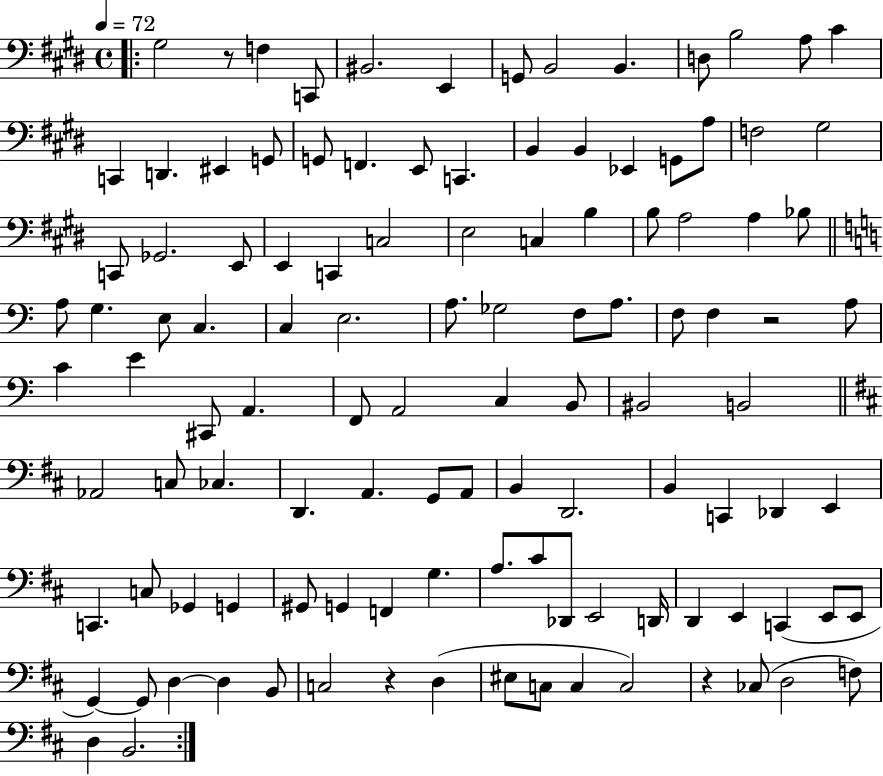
X:1
T:
M:C
L:1/8
Q:1/4=72
K:E clef=bass
|: G,4 z =F,2 =C,, | ^B,,6 E,,2 | =G,, B,,4 B,,3 | =D, B,4 A, C2 |
=C,,2 =D,,3 ^E,,2 =G,, | =G,, =F,,3 E,, =C,,3 | B,,2 B,,2 _E,,2 =G,, A, | =F,4 G,4 |
=C,, _G,,6 E,, | E,,2 =C,,2 =C,4 | E,4 =C,2 B,2 | B, A,4 A,2 _B, ||
K:C clef=bass
A, G,3 E, C,3 | C,2 E,6 | A,3/2 _G,4 F, A,3/2 | F, F,2 z4 A, |
C2 E2 ^C,, A,,3 | F,, A,,4 C,2 B,, | ^B,,4 =B,,4 ||
K:D clef=bass
_A,,4 =C, _C,3 | D,,3 A,,3 G,, A,, | B,,2 D,,6 | B,,2 =C,,2 _D,,2 E,,2 |
=C,,3 =C, _G,,2 =G,,2 | ^G,, =G,,2 =F,,2 =G,3 | A,3/2 C _D,, E,,4 =D,,/2 | D,,2 E,,2 (=C,,2 E,, E,, |
G,,2-) G,, D,2- D,2 B,, | =C,4 z2 (D,2 | ^E, =C, =C,2 =C,4) | z2 (_C, D,4 =F,) |
D,2 B,,6 :|